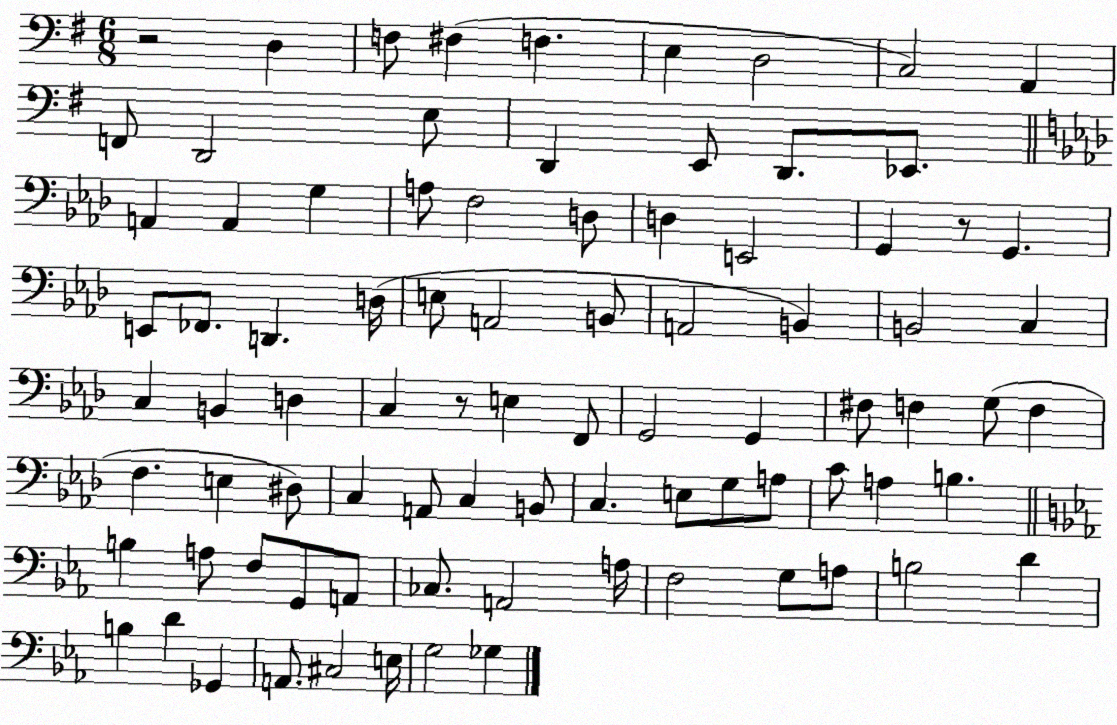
X:1
T:
M:6/8
L:1/8
K:G clef=bass
z4 D,2 | =F, (^F,2 =F,3 | E,2 D,4 | C,4) A,,2 |
=F,, D,,4 E, | D,,2 E,, D,,3/2 _E,,3/2 ||
K:Ab clef=bass
=A,,2 =A,,2 G,2 | =A, F,4 =D, | =D,2 =E,,4 | G,,2 z G,,3 |
=E,, _F,,3/2 =D,,3 (=D,/2 | =E, =A,,4 =B,, | =A,,4 =B,,2) | =B,,4 C,2 |
C,2 =B,,2 =D,2 | C,2 z =E,2 F,, | G,,4 G,,2 | ^F, =F,2 (G, =F,2 |
F,3 =E,2 ^D,) | C,2 =A,, C,2 =B,, | C,3 =E, G, =A, | C =A,2 =B,3 ||
K:Eb clef=bass
=B,2 =A, F, G,, =A,, | _C,3/2 =A,,4 =A,/2 | F,4 G, =A, | =B,4 D2 |
=B,2 D2 _G,,2 | =A,,3/2 ^C,4 =E,/2 | G,4 _G,2 |]